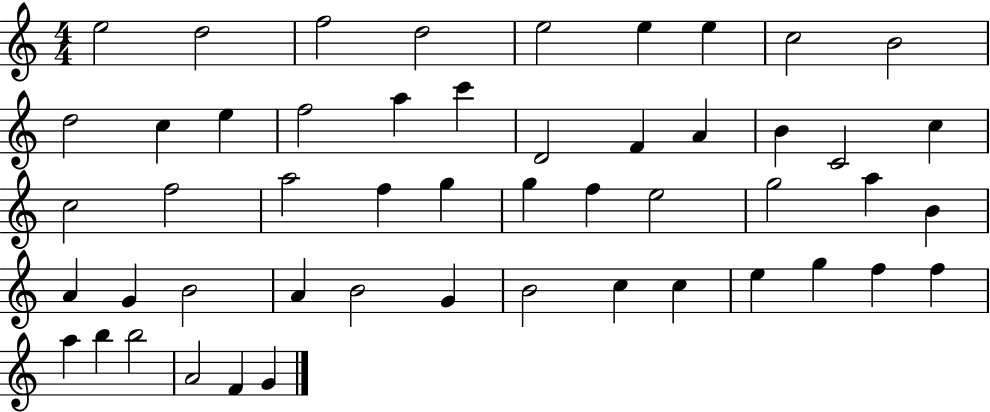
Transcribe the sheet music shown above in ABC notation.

X:1
T:
M:4/4
L:1/8
K:C
e4 d4 | f4 d4 | e4 e2 e2 | c4 B4 |
d4 c2 e2 | f4 a2 c'2 | D4 F2 A2 | B2 C4 c2 |
c4 f4 | a4 f2 g2 | g2 f2 e4 | g4 a2 B2 |
A2 G2 B4 | A2 B4 G2 | B4 c2 c2 | e2 g2 f2 f2 |
a2 b2 b4 | A4 F2 G2 |]